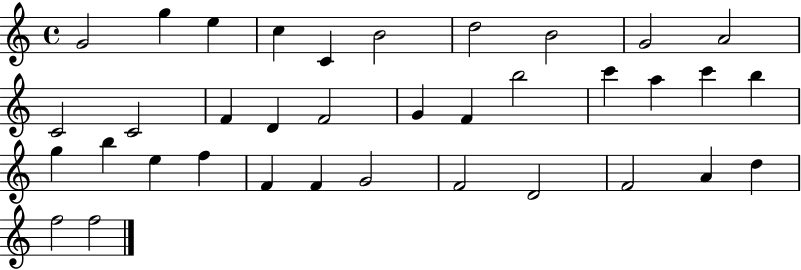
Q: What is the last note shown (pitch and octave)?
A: F5